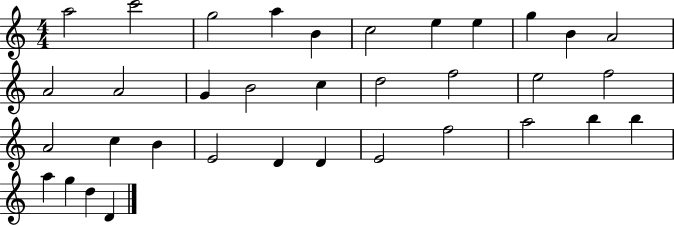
{
  \clef treble
  \numericTimeSignature
  \time 4/4
  \key c \major
  a''2 c'''2 | g''2 a''4 b'4 | c''2 e''4 e''4 | g''4 b'4 a'2 | \break a'2 a'2 | g'4 b'2 c''4 | d''2 f''2 | e''2 f''2 | \break a'2 c''4 b'4 | e'2 d'4 d'4 | e'2 f''2 | a''2 b''4 b''4 | \break a''4 g''4 d''4 d'4 | \bar "|."
}